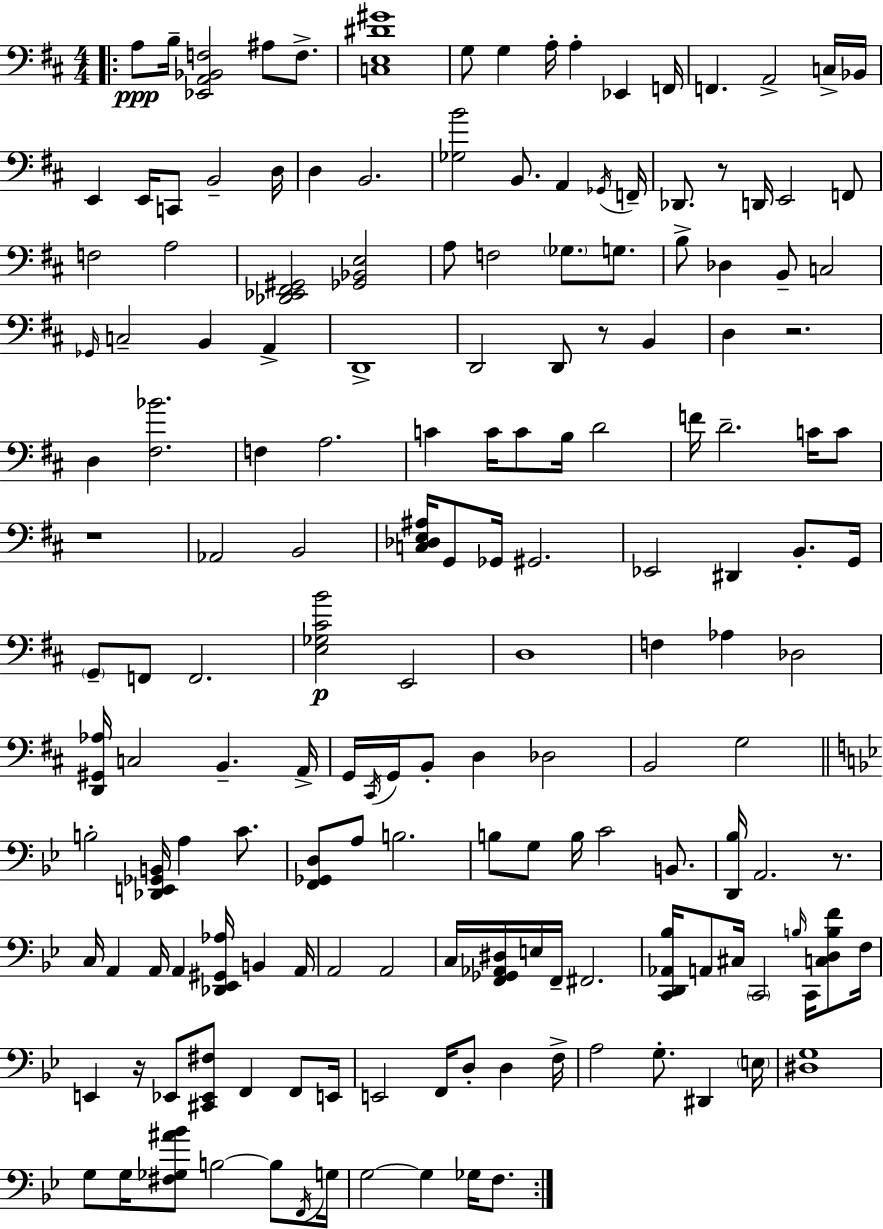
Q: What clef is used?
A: bass